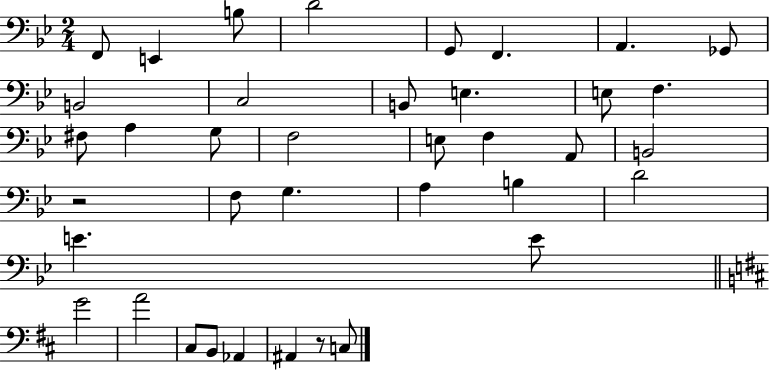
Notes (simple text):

F2/e E2/q B3/e D4/h G2/e F2/q. A2/q. Gb2/e B2/h C3/h B2/e E3/q. E3/e F3/q. F#3/e A3/q G3/e F3/h E3/e F3/q A2/e B2/h R/h F3/e G3/q. A3/q B3/q D4/h E4/q. E4/e G4/h A4/h C#3/e B2/e Ab2/q A#2/q R/e C3/e